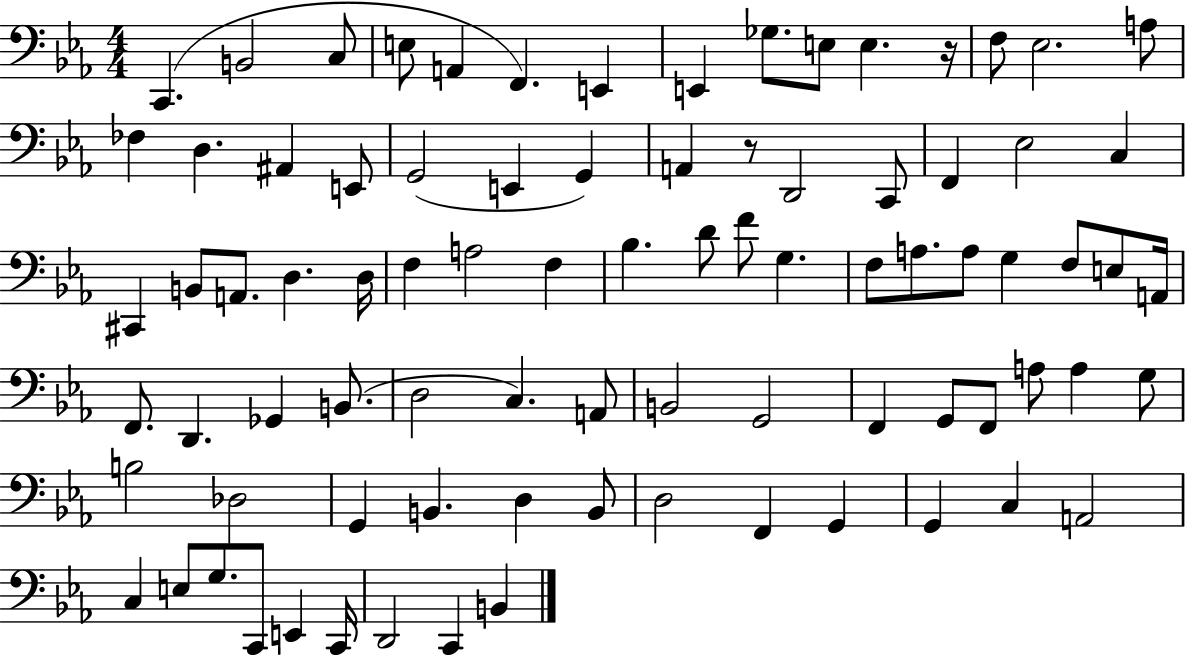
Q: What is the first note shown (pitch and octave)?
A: C2